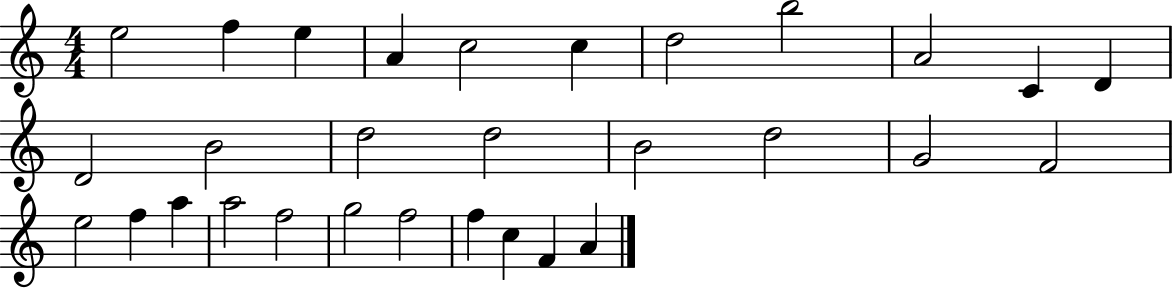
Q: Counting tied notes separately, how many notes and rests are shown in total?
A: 30